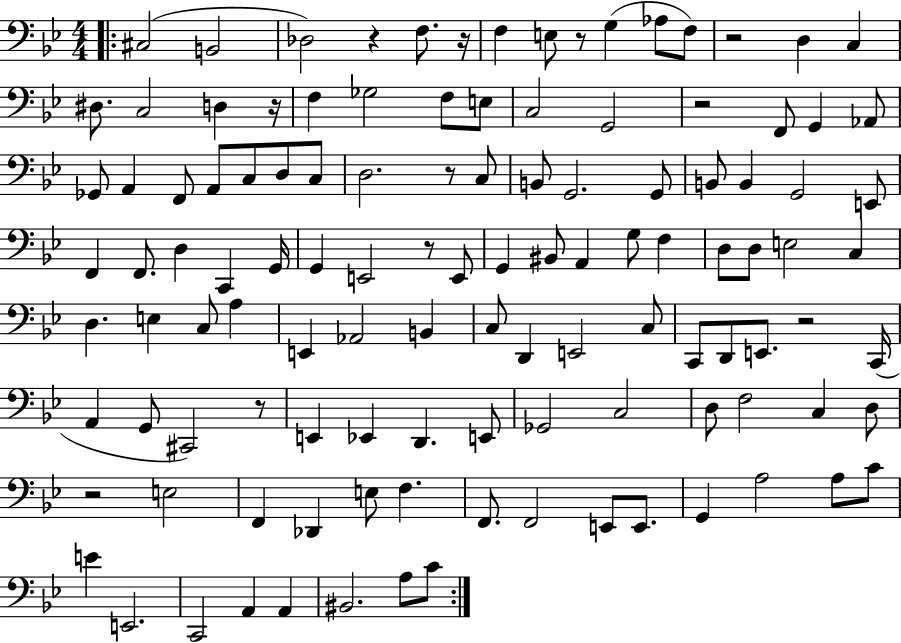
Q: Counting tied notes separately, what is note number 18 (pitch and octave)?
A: E3